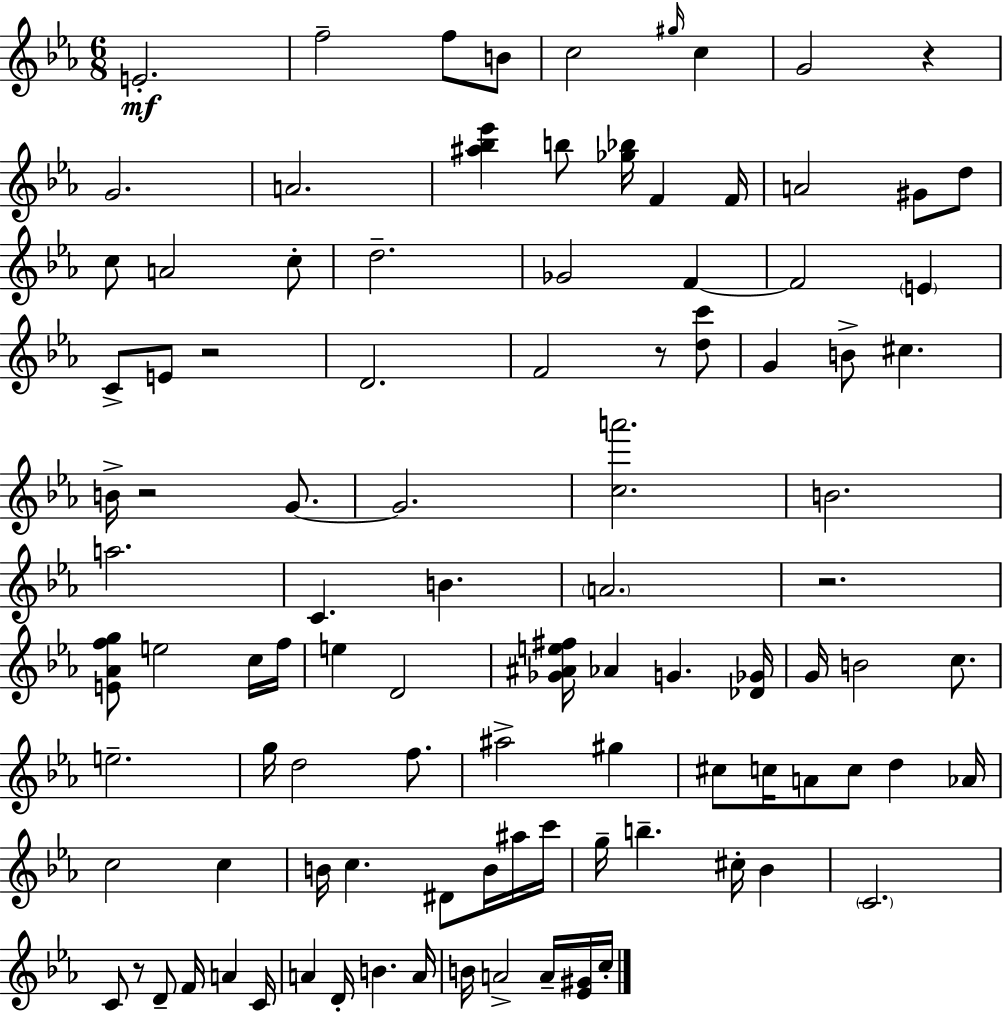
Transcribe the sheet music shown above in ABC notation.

X:1
T:
M:6/8
L:1/8
K:Cm
!mf!.=E6 | !tenuto!f4 f =B | c4 {^g/2} c2 | G4 z2 |
G6 | =A6 | [^abe']2 =b [_g_b]/2 F2 F/2 | =A4 ^G d |
c =A4 .c | !tenuto!d6 | _G4 F2- | F4 =E2 |
!accent!C =E z4 | D6 | F4 z [dc'] | G2 !accent!=B ^c3 |
!accent!=B/2 z4 G3/2- | G6 | [c=a']6 | =B6 |
=a6 | C3 =B3 | =A6 | z6 |
[=EAfg] =e4 c/2 f/2 | =e2 D4 | [_G^A=e^f]/2 _A2 =G3 [_D_G]/2 | G/2 =B4 c3/2 |
!tenuto!=e6 | g/2 d4 f3/2 | !accent!^a4 ^g2 | ^c =c/2 =A =c d2 _A/2 |
c4 c2 | =B/2 c3 ^D =B/2 ^a/2 c'/2 | !tenuto!g/2 !tenuto!=b3 .^c/2 _B2 | C6 |
C z !tenuto!D F/2 =A2 C/2 | =A2 .D/2 =B3 =A/2 | =B/2 !accent!=A4 !tenuto!=A/2 [E^G]/2 .c/2 |]